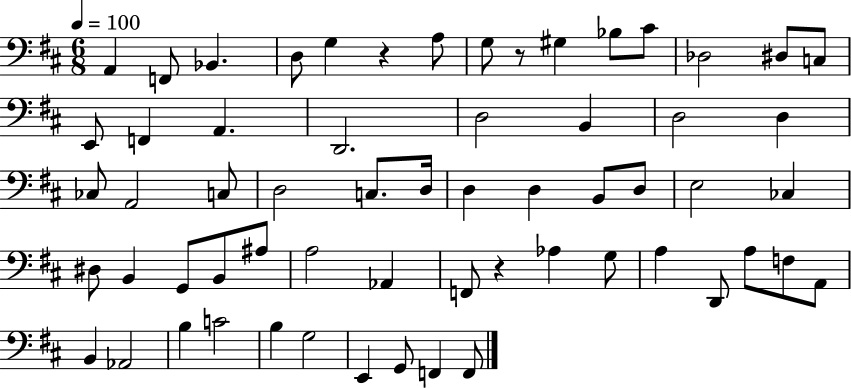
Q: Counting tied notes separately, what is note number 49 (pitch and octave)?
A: B2